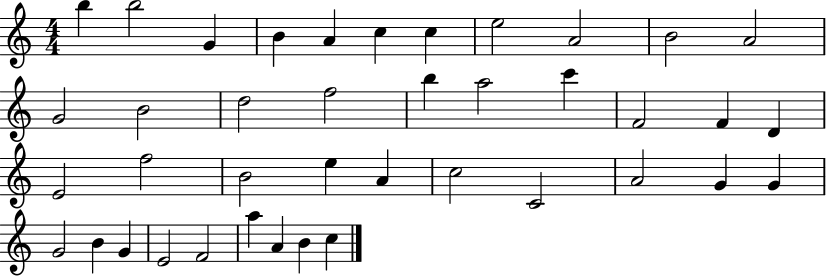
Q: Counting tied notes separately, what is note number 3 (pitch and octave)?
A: G4